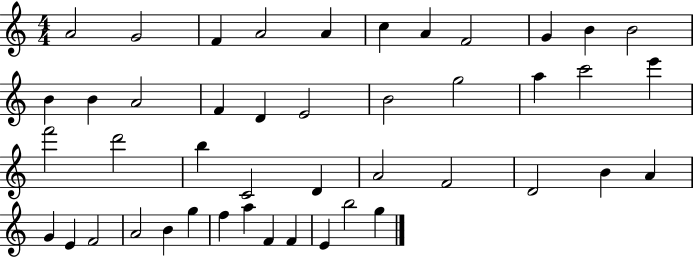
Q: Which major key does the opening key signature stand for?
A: C major